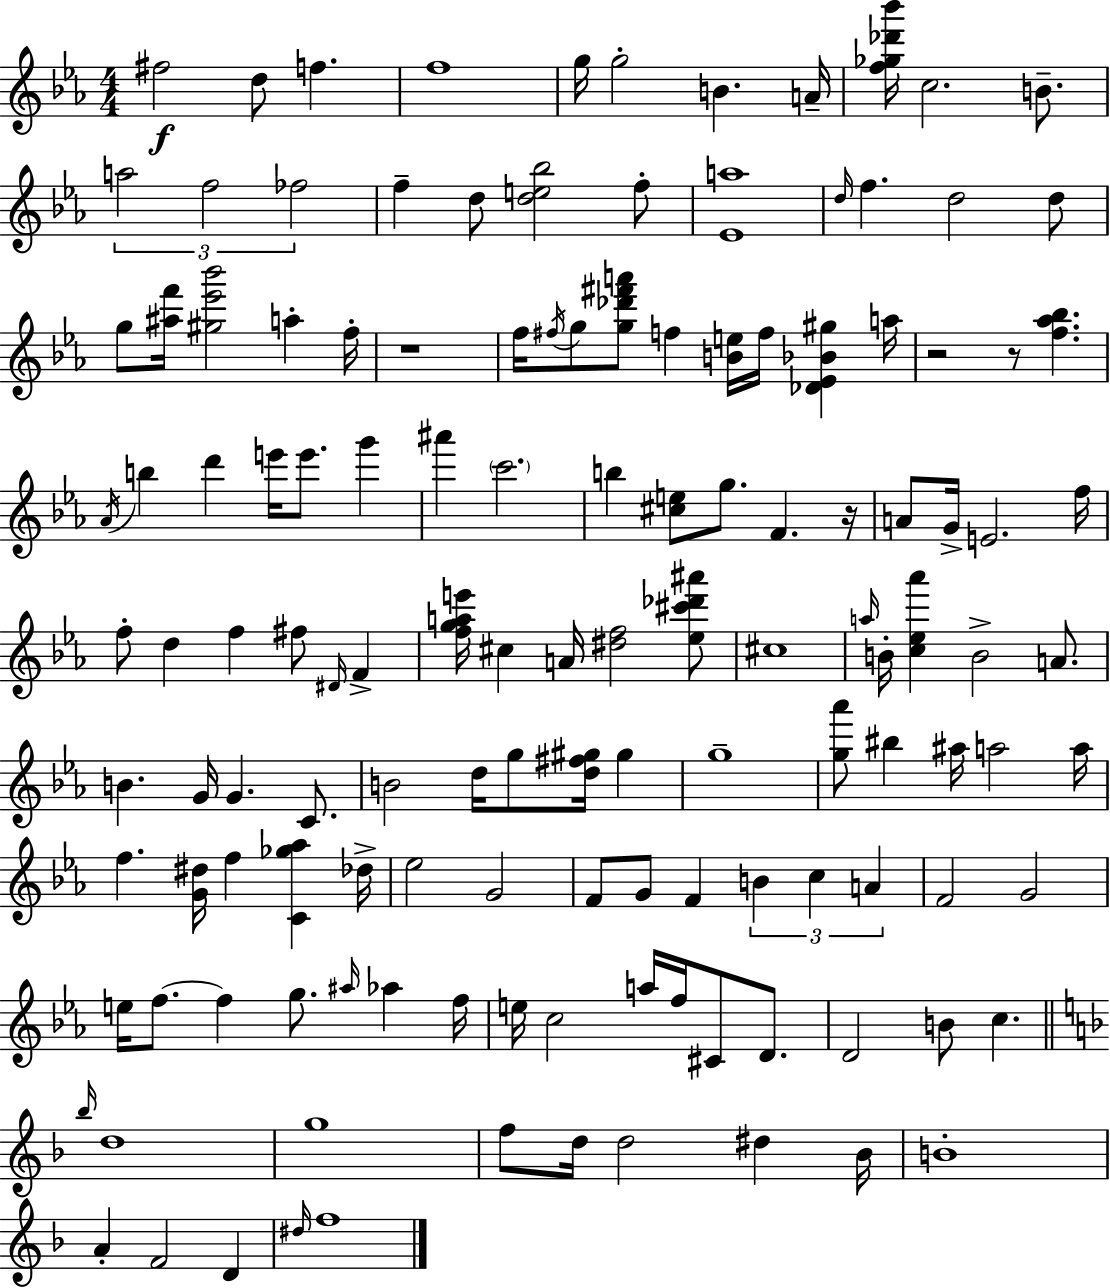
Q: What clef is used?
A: treble